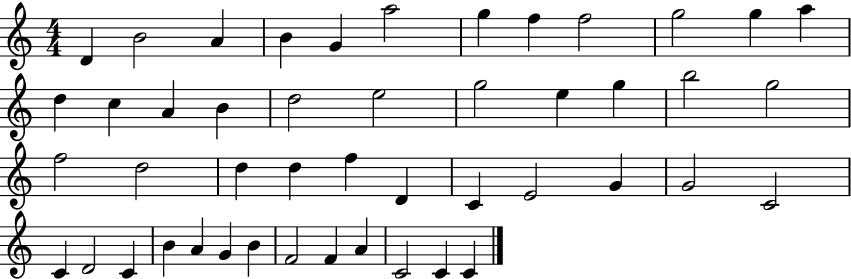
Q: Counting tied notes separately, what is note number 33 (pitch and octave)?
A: G4